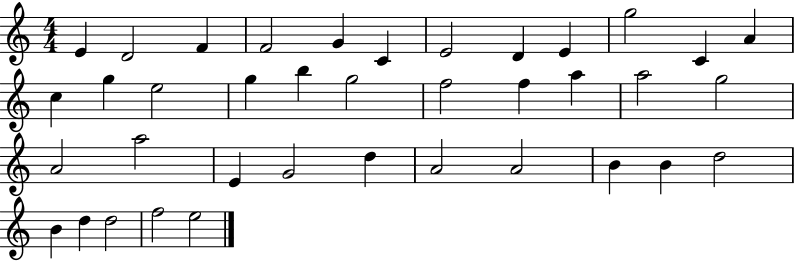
E4/q D4/h F4/q F4/h G4/q C4/q E4/h D4/q E4/q G5/h C4/q A4/q C5/q G5/q E5/h G5/q B5/q G5/h F5/h F5/q A5/q A5/h G5/h A4/h A5/h E4/q G4/h D5/q A4/h A4/h B4/q B4/q D5/h B4/q D5/q D5/h F5/h E5/h